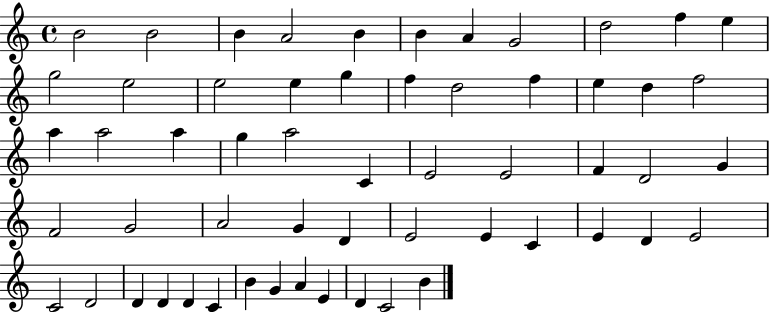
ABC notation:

X:1
T:
M:C
L:1/8
K:C
B4 B4 | B2 A4 B2 | B2 A2 G4 | d4 f2 e2 |
g4 e4 | e4 e2 g2 | f2 d4 f2 | e2 d2 f4 |
a2 a4 a2 | g2 a4 C2 | E4 E4 | F2 D4 G2 |
F4 G4 | A4 G2 D2 | E4 E2 C2 | E2 D2 E4 |
C4 D4 | D2 D2 D2 C2 | B2 G2 A2 E2 | D2 C4 B2 |]